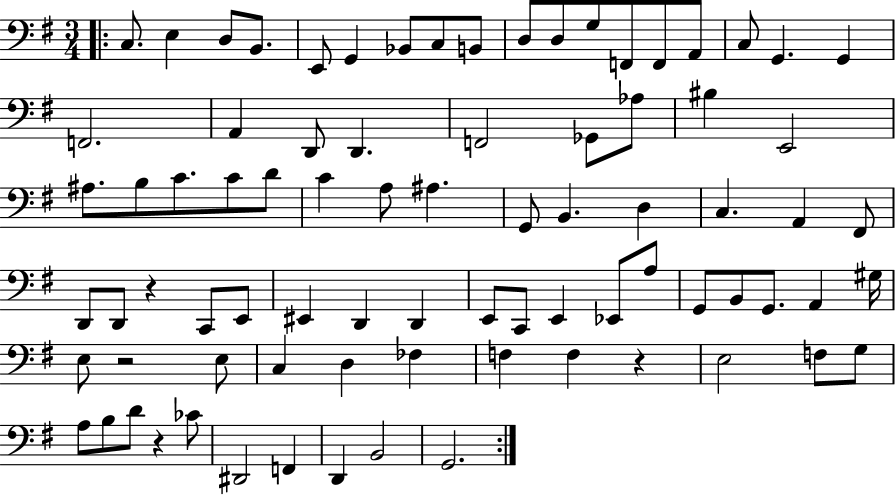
X:1
T:
M:3/4
L:1/8
K:G clef=bass
|: C,3/2 E,2 D, B,,3/2 | E,, G,,2 _B,, C, =B,, | D, D, G, =F,, =F,, A,, | C, G,,3 G,,2 |
=F,,6 | A,,2 D,, D,,3 | =F,,4 _G,, _A, | ^B,2 E,,4 |
^A,3/2 B, C3/2 C D | C2 A, ^A,3 | G,, B,,3 D,2 | C,3 A,,2 F,, |
D,, D,, z2 C,, E,, | ^E,,2 D,,2 D,,2 | E,, C,, E,,2 _E,, A, | G,, B,, G,,3/2 A,,2 ^G,/2 |
E, z4 E, | C,2 D,2 _F,2 | =F,2 =F,2 z2 | E,4 =F, G, |
A, B, D z2 _C | ^D,,4 =F,,2 | D,,2 B,,4 | G,,6 :|